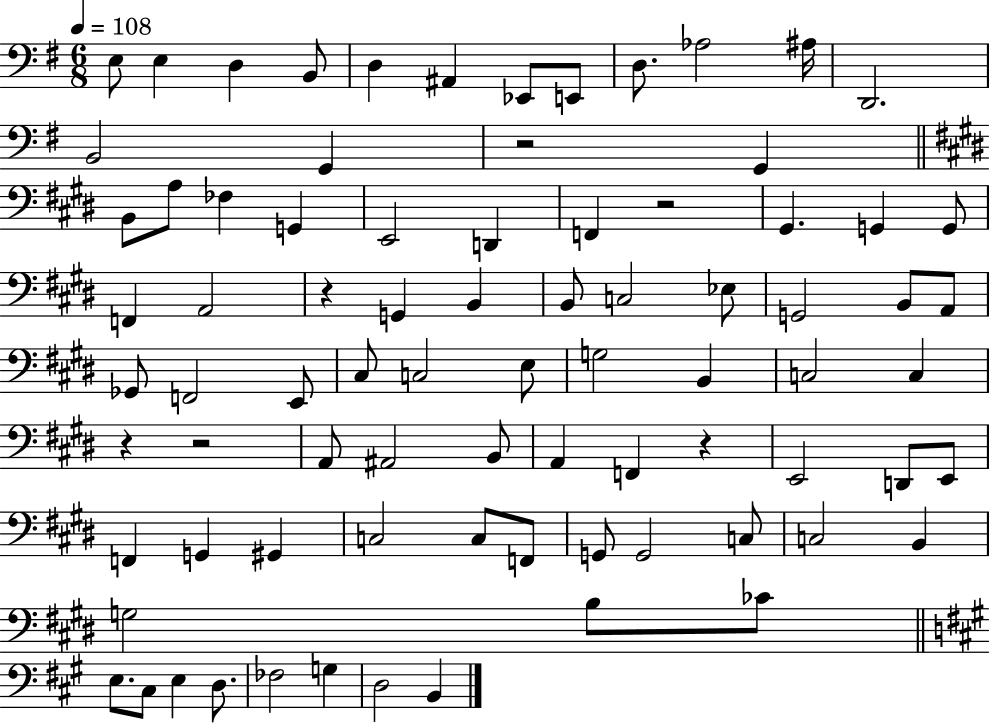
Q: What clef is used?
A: bass